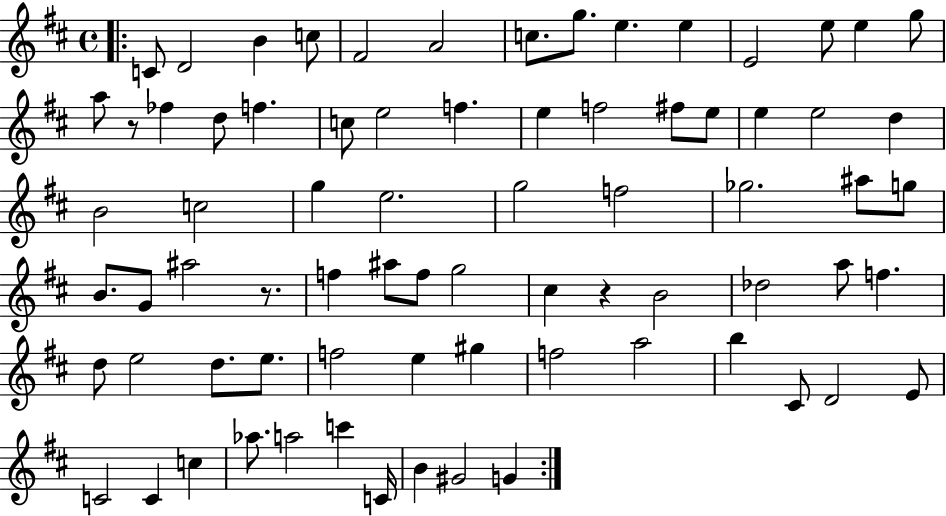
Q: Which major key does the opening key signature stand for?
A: D major